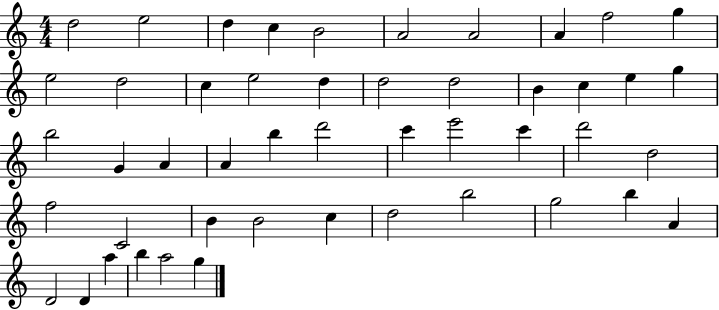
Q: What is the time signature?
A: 4/4